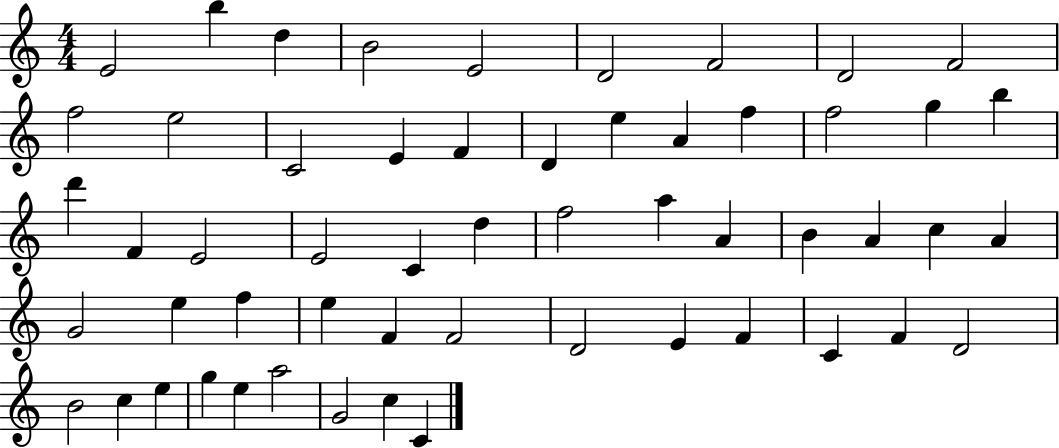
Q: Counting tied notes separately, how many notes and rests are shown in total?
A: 55